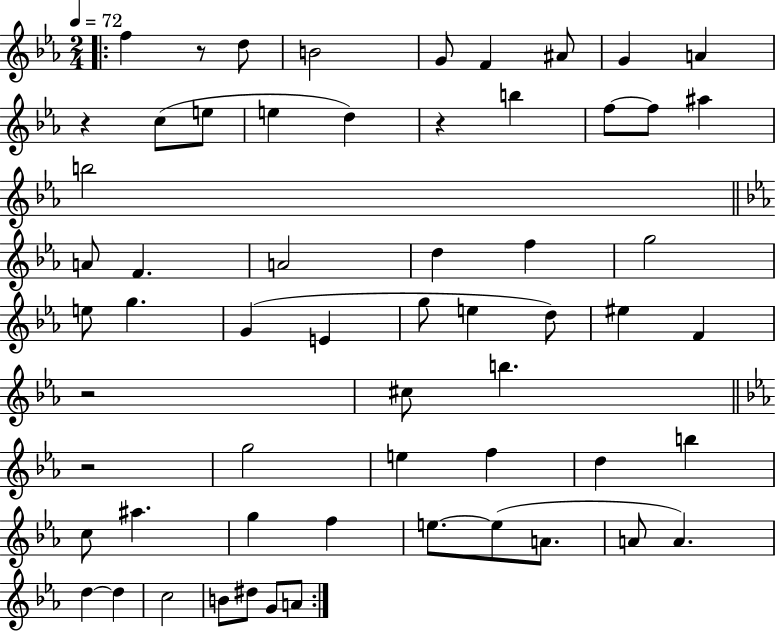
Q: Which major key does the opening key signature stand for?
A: Eb major